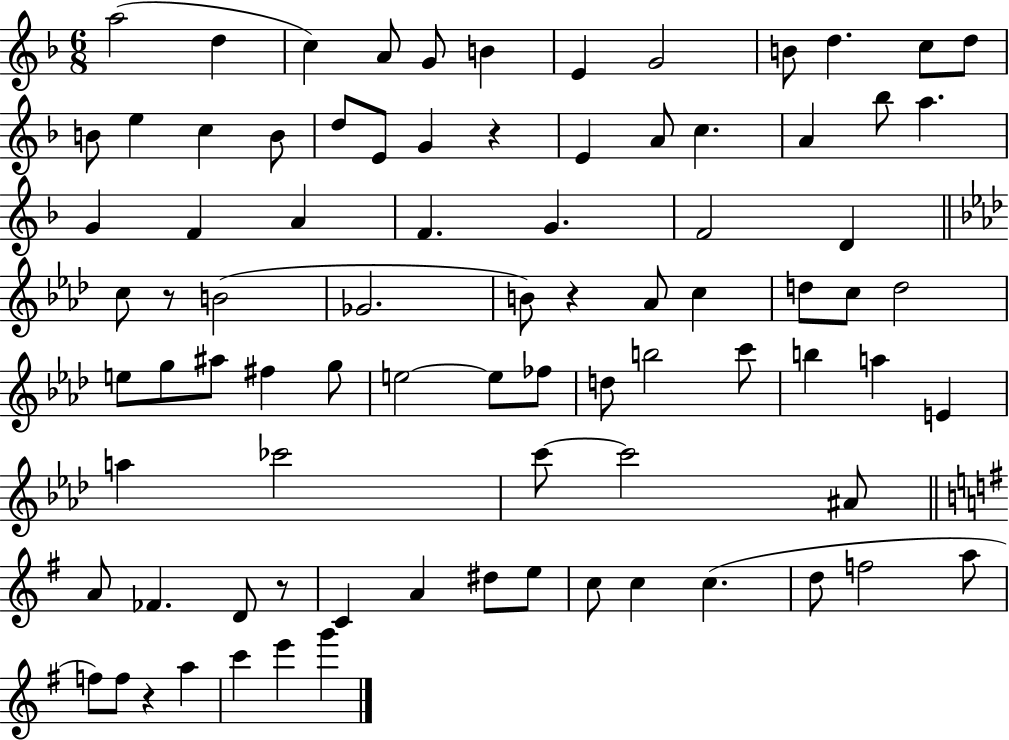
{
  \clef treble
  \numericTimeSignature
  \time 6/8
  \key f \major
  a''2( d''4 | c''4) a'8 g'8 b'4 | e'4 g'2 | b'8 d''4. c''8 d''8 | \break b'8 e''4 c''4 b'8 | d''8 e'8 g'4 r4 | e'4 a'8 c''4. | a'4 bes''8 a''4. | \break g'4 f'4 a'4 | f'4. g'4. | f'2 d'4 | \bar "||" \break \key aes \major c''8 r8 b'2( | ges'2. | b'8) r4 aes'8 c''4 | d''8 c''8 d''2 | \break e''8 g''8 ais''8 fis''4 g''8 | e''2~ e''8 fes''8 | d''8 b''2 c'''8 | b''4 a''4 e'4 | \break a''4 ces'''2 | c'''8~ c'''2 ais'8 | \bar "||" \break \key g \major a'8 fes'4. d'8 r8 | c'4 a'4 dis''8 e''8 | c''8 c''4 c''4.( | d''8 f''2 a''8 | \break f''8) f''8 r4 a''4 | c'''4 e'''4 g'''4 | \bar "|."
}